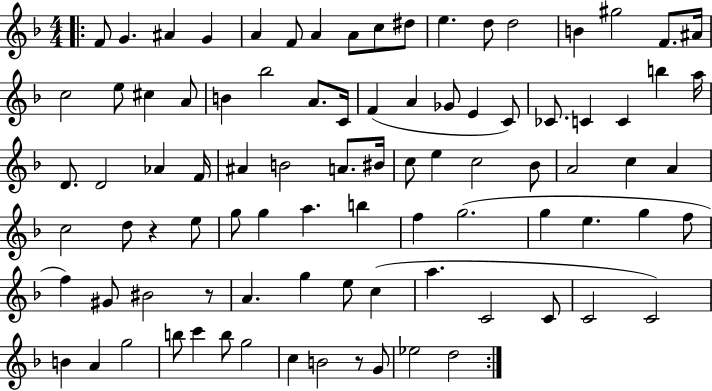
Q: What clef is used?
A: treble